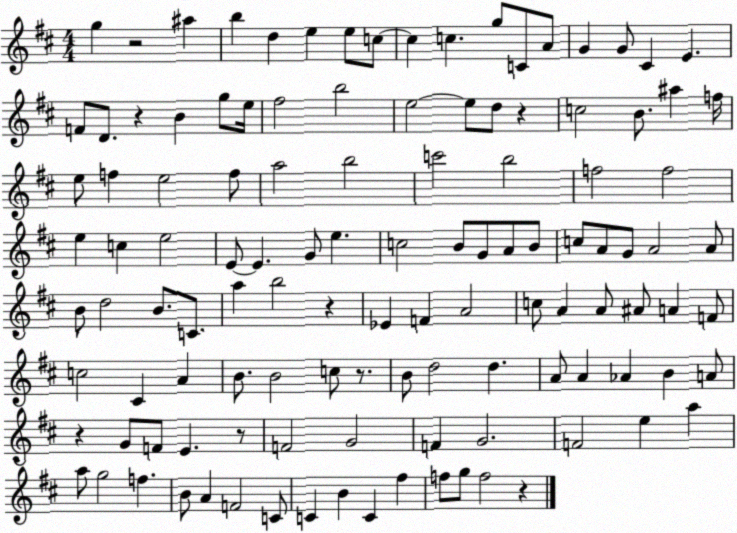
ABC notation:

X:1
T:
M:4/4
L:1/8
K:D
g2 z4 ^a2 | b2 d2 e2 e =c- | =c2 =c3 g =C A | G2 G C2 E3 |
=F D3/2 z2 B2 g e/2 | f4 b4 | e4- e d z2 | =c4 B3/2 ^a2 =f/2 |
e =f2 e4 =f | a4 b4 | =c'4 b4 | =f4 =f4 |
e2 =c2 e4 | E- E3 G e3 | =c4 B G A B | =c A G A4 A |
B d4 B3/2 =C3/2 | a2 b4 z2 | _E2 =F2 A4 | =c A2 A ^A =A2 =F |
=c4 ^C2 A2 | B3/2 B4 =c z3/2 | B d4 d3 | A A2 _A2 B2 =A |
z2 G =F E3 z | =F4 G4 | =F2 G6 | =F4 e2 a2 |
a g4 =f3 | B A2 =F4 =C | =C2 B2 =C2 f2 | =f g =f4 z2 |]